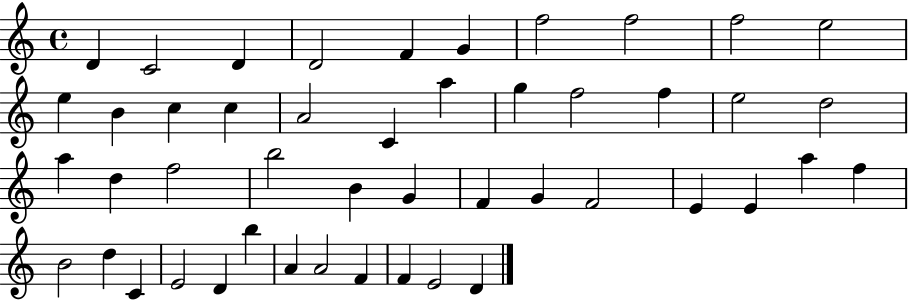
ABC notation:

X:1
T:
M:C
L:1/8
K:C
D2 C4 D2 | D4 F2 G2 | f4 f4 | f4 e4 |
e2 B2 c2 c2 | A4 C2 a2 | g2 f4 f2 | e4 d4 |
a2 d2 f4 | b4 B2 G2 | F2 G2 F4 | E2 E2 a2 f2 |
B4 d2 C2 | E4 D2 b2 | A2 A4 F2 | F2 E4 D2 |]